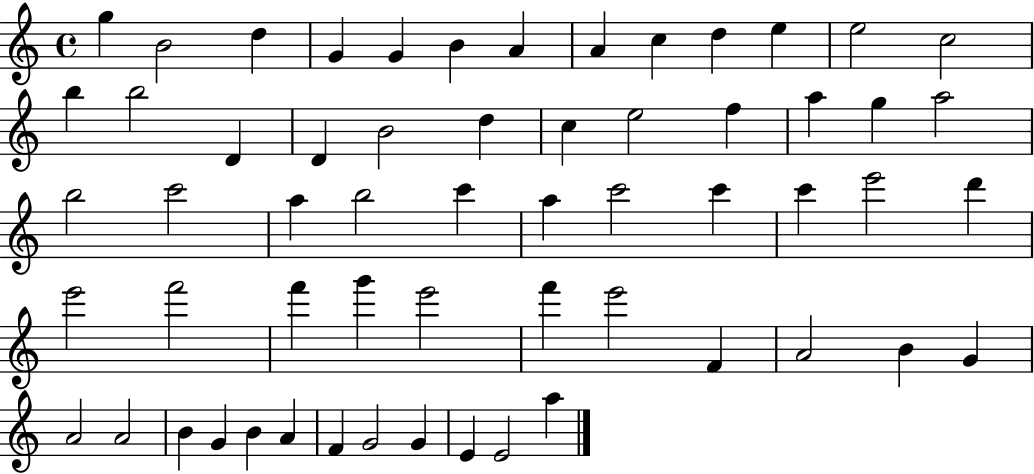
{
  \clef treble
  \time 4/4
  \defaultTimeSignature
  \key c \major
  g''4 b'2 d''4 | g'4 g'4 b'4 a'4 | a'4 c''4 d''4 e''4 | e''2 c''2 | \break b''4 b''2 d'4 | d'4 b'2 d''4 | c''4 e''2 f''4 | a''4 g''4 a''2 | \break b''2 c'''2 | a''4 b''2 c'''4 | a''4 c'''2 c'''4 | c'''4 e'''2 d'''4 | \break e'''2 f'''2 | f'''4 g'''4 e'''2 | f'''4 e'''2 f'4 | a'2 b'4 g'4 | \break a'2 a'2 | b'4 g'4 b'4 a'4 | f'4 g'2 g'4 | e'4 e'2 a''4 | \break \bar "|."
}